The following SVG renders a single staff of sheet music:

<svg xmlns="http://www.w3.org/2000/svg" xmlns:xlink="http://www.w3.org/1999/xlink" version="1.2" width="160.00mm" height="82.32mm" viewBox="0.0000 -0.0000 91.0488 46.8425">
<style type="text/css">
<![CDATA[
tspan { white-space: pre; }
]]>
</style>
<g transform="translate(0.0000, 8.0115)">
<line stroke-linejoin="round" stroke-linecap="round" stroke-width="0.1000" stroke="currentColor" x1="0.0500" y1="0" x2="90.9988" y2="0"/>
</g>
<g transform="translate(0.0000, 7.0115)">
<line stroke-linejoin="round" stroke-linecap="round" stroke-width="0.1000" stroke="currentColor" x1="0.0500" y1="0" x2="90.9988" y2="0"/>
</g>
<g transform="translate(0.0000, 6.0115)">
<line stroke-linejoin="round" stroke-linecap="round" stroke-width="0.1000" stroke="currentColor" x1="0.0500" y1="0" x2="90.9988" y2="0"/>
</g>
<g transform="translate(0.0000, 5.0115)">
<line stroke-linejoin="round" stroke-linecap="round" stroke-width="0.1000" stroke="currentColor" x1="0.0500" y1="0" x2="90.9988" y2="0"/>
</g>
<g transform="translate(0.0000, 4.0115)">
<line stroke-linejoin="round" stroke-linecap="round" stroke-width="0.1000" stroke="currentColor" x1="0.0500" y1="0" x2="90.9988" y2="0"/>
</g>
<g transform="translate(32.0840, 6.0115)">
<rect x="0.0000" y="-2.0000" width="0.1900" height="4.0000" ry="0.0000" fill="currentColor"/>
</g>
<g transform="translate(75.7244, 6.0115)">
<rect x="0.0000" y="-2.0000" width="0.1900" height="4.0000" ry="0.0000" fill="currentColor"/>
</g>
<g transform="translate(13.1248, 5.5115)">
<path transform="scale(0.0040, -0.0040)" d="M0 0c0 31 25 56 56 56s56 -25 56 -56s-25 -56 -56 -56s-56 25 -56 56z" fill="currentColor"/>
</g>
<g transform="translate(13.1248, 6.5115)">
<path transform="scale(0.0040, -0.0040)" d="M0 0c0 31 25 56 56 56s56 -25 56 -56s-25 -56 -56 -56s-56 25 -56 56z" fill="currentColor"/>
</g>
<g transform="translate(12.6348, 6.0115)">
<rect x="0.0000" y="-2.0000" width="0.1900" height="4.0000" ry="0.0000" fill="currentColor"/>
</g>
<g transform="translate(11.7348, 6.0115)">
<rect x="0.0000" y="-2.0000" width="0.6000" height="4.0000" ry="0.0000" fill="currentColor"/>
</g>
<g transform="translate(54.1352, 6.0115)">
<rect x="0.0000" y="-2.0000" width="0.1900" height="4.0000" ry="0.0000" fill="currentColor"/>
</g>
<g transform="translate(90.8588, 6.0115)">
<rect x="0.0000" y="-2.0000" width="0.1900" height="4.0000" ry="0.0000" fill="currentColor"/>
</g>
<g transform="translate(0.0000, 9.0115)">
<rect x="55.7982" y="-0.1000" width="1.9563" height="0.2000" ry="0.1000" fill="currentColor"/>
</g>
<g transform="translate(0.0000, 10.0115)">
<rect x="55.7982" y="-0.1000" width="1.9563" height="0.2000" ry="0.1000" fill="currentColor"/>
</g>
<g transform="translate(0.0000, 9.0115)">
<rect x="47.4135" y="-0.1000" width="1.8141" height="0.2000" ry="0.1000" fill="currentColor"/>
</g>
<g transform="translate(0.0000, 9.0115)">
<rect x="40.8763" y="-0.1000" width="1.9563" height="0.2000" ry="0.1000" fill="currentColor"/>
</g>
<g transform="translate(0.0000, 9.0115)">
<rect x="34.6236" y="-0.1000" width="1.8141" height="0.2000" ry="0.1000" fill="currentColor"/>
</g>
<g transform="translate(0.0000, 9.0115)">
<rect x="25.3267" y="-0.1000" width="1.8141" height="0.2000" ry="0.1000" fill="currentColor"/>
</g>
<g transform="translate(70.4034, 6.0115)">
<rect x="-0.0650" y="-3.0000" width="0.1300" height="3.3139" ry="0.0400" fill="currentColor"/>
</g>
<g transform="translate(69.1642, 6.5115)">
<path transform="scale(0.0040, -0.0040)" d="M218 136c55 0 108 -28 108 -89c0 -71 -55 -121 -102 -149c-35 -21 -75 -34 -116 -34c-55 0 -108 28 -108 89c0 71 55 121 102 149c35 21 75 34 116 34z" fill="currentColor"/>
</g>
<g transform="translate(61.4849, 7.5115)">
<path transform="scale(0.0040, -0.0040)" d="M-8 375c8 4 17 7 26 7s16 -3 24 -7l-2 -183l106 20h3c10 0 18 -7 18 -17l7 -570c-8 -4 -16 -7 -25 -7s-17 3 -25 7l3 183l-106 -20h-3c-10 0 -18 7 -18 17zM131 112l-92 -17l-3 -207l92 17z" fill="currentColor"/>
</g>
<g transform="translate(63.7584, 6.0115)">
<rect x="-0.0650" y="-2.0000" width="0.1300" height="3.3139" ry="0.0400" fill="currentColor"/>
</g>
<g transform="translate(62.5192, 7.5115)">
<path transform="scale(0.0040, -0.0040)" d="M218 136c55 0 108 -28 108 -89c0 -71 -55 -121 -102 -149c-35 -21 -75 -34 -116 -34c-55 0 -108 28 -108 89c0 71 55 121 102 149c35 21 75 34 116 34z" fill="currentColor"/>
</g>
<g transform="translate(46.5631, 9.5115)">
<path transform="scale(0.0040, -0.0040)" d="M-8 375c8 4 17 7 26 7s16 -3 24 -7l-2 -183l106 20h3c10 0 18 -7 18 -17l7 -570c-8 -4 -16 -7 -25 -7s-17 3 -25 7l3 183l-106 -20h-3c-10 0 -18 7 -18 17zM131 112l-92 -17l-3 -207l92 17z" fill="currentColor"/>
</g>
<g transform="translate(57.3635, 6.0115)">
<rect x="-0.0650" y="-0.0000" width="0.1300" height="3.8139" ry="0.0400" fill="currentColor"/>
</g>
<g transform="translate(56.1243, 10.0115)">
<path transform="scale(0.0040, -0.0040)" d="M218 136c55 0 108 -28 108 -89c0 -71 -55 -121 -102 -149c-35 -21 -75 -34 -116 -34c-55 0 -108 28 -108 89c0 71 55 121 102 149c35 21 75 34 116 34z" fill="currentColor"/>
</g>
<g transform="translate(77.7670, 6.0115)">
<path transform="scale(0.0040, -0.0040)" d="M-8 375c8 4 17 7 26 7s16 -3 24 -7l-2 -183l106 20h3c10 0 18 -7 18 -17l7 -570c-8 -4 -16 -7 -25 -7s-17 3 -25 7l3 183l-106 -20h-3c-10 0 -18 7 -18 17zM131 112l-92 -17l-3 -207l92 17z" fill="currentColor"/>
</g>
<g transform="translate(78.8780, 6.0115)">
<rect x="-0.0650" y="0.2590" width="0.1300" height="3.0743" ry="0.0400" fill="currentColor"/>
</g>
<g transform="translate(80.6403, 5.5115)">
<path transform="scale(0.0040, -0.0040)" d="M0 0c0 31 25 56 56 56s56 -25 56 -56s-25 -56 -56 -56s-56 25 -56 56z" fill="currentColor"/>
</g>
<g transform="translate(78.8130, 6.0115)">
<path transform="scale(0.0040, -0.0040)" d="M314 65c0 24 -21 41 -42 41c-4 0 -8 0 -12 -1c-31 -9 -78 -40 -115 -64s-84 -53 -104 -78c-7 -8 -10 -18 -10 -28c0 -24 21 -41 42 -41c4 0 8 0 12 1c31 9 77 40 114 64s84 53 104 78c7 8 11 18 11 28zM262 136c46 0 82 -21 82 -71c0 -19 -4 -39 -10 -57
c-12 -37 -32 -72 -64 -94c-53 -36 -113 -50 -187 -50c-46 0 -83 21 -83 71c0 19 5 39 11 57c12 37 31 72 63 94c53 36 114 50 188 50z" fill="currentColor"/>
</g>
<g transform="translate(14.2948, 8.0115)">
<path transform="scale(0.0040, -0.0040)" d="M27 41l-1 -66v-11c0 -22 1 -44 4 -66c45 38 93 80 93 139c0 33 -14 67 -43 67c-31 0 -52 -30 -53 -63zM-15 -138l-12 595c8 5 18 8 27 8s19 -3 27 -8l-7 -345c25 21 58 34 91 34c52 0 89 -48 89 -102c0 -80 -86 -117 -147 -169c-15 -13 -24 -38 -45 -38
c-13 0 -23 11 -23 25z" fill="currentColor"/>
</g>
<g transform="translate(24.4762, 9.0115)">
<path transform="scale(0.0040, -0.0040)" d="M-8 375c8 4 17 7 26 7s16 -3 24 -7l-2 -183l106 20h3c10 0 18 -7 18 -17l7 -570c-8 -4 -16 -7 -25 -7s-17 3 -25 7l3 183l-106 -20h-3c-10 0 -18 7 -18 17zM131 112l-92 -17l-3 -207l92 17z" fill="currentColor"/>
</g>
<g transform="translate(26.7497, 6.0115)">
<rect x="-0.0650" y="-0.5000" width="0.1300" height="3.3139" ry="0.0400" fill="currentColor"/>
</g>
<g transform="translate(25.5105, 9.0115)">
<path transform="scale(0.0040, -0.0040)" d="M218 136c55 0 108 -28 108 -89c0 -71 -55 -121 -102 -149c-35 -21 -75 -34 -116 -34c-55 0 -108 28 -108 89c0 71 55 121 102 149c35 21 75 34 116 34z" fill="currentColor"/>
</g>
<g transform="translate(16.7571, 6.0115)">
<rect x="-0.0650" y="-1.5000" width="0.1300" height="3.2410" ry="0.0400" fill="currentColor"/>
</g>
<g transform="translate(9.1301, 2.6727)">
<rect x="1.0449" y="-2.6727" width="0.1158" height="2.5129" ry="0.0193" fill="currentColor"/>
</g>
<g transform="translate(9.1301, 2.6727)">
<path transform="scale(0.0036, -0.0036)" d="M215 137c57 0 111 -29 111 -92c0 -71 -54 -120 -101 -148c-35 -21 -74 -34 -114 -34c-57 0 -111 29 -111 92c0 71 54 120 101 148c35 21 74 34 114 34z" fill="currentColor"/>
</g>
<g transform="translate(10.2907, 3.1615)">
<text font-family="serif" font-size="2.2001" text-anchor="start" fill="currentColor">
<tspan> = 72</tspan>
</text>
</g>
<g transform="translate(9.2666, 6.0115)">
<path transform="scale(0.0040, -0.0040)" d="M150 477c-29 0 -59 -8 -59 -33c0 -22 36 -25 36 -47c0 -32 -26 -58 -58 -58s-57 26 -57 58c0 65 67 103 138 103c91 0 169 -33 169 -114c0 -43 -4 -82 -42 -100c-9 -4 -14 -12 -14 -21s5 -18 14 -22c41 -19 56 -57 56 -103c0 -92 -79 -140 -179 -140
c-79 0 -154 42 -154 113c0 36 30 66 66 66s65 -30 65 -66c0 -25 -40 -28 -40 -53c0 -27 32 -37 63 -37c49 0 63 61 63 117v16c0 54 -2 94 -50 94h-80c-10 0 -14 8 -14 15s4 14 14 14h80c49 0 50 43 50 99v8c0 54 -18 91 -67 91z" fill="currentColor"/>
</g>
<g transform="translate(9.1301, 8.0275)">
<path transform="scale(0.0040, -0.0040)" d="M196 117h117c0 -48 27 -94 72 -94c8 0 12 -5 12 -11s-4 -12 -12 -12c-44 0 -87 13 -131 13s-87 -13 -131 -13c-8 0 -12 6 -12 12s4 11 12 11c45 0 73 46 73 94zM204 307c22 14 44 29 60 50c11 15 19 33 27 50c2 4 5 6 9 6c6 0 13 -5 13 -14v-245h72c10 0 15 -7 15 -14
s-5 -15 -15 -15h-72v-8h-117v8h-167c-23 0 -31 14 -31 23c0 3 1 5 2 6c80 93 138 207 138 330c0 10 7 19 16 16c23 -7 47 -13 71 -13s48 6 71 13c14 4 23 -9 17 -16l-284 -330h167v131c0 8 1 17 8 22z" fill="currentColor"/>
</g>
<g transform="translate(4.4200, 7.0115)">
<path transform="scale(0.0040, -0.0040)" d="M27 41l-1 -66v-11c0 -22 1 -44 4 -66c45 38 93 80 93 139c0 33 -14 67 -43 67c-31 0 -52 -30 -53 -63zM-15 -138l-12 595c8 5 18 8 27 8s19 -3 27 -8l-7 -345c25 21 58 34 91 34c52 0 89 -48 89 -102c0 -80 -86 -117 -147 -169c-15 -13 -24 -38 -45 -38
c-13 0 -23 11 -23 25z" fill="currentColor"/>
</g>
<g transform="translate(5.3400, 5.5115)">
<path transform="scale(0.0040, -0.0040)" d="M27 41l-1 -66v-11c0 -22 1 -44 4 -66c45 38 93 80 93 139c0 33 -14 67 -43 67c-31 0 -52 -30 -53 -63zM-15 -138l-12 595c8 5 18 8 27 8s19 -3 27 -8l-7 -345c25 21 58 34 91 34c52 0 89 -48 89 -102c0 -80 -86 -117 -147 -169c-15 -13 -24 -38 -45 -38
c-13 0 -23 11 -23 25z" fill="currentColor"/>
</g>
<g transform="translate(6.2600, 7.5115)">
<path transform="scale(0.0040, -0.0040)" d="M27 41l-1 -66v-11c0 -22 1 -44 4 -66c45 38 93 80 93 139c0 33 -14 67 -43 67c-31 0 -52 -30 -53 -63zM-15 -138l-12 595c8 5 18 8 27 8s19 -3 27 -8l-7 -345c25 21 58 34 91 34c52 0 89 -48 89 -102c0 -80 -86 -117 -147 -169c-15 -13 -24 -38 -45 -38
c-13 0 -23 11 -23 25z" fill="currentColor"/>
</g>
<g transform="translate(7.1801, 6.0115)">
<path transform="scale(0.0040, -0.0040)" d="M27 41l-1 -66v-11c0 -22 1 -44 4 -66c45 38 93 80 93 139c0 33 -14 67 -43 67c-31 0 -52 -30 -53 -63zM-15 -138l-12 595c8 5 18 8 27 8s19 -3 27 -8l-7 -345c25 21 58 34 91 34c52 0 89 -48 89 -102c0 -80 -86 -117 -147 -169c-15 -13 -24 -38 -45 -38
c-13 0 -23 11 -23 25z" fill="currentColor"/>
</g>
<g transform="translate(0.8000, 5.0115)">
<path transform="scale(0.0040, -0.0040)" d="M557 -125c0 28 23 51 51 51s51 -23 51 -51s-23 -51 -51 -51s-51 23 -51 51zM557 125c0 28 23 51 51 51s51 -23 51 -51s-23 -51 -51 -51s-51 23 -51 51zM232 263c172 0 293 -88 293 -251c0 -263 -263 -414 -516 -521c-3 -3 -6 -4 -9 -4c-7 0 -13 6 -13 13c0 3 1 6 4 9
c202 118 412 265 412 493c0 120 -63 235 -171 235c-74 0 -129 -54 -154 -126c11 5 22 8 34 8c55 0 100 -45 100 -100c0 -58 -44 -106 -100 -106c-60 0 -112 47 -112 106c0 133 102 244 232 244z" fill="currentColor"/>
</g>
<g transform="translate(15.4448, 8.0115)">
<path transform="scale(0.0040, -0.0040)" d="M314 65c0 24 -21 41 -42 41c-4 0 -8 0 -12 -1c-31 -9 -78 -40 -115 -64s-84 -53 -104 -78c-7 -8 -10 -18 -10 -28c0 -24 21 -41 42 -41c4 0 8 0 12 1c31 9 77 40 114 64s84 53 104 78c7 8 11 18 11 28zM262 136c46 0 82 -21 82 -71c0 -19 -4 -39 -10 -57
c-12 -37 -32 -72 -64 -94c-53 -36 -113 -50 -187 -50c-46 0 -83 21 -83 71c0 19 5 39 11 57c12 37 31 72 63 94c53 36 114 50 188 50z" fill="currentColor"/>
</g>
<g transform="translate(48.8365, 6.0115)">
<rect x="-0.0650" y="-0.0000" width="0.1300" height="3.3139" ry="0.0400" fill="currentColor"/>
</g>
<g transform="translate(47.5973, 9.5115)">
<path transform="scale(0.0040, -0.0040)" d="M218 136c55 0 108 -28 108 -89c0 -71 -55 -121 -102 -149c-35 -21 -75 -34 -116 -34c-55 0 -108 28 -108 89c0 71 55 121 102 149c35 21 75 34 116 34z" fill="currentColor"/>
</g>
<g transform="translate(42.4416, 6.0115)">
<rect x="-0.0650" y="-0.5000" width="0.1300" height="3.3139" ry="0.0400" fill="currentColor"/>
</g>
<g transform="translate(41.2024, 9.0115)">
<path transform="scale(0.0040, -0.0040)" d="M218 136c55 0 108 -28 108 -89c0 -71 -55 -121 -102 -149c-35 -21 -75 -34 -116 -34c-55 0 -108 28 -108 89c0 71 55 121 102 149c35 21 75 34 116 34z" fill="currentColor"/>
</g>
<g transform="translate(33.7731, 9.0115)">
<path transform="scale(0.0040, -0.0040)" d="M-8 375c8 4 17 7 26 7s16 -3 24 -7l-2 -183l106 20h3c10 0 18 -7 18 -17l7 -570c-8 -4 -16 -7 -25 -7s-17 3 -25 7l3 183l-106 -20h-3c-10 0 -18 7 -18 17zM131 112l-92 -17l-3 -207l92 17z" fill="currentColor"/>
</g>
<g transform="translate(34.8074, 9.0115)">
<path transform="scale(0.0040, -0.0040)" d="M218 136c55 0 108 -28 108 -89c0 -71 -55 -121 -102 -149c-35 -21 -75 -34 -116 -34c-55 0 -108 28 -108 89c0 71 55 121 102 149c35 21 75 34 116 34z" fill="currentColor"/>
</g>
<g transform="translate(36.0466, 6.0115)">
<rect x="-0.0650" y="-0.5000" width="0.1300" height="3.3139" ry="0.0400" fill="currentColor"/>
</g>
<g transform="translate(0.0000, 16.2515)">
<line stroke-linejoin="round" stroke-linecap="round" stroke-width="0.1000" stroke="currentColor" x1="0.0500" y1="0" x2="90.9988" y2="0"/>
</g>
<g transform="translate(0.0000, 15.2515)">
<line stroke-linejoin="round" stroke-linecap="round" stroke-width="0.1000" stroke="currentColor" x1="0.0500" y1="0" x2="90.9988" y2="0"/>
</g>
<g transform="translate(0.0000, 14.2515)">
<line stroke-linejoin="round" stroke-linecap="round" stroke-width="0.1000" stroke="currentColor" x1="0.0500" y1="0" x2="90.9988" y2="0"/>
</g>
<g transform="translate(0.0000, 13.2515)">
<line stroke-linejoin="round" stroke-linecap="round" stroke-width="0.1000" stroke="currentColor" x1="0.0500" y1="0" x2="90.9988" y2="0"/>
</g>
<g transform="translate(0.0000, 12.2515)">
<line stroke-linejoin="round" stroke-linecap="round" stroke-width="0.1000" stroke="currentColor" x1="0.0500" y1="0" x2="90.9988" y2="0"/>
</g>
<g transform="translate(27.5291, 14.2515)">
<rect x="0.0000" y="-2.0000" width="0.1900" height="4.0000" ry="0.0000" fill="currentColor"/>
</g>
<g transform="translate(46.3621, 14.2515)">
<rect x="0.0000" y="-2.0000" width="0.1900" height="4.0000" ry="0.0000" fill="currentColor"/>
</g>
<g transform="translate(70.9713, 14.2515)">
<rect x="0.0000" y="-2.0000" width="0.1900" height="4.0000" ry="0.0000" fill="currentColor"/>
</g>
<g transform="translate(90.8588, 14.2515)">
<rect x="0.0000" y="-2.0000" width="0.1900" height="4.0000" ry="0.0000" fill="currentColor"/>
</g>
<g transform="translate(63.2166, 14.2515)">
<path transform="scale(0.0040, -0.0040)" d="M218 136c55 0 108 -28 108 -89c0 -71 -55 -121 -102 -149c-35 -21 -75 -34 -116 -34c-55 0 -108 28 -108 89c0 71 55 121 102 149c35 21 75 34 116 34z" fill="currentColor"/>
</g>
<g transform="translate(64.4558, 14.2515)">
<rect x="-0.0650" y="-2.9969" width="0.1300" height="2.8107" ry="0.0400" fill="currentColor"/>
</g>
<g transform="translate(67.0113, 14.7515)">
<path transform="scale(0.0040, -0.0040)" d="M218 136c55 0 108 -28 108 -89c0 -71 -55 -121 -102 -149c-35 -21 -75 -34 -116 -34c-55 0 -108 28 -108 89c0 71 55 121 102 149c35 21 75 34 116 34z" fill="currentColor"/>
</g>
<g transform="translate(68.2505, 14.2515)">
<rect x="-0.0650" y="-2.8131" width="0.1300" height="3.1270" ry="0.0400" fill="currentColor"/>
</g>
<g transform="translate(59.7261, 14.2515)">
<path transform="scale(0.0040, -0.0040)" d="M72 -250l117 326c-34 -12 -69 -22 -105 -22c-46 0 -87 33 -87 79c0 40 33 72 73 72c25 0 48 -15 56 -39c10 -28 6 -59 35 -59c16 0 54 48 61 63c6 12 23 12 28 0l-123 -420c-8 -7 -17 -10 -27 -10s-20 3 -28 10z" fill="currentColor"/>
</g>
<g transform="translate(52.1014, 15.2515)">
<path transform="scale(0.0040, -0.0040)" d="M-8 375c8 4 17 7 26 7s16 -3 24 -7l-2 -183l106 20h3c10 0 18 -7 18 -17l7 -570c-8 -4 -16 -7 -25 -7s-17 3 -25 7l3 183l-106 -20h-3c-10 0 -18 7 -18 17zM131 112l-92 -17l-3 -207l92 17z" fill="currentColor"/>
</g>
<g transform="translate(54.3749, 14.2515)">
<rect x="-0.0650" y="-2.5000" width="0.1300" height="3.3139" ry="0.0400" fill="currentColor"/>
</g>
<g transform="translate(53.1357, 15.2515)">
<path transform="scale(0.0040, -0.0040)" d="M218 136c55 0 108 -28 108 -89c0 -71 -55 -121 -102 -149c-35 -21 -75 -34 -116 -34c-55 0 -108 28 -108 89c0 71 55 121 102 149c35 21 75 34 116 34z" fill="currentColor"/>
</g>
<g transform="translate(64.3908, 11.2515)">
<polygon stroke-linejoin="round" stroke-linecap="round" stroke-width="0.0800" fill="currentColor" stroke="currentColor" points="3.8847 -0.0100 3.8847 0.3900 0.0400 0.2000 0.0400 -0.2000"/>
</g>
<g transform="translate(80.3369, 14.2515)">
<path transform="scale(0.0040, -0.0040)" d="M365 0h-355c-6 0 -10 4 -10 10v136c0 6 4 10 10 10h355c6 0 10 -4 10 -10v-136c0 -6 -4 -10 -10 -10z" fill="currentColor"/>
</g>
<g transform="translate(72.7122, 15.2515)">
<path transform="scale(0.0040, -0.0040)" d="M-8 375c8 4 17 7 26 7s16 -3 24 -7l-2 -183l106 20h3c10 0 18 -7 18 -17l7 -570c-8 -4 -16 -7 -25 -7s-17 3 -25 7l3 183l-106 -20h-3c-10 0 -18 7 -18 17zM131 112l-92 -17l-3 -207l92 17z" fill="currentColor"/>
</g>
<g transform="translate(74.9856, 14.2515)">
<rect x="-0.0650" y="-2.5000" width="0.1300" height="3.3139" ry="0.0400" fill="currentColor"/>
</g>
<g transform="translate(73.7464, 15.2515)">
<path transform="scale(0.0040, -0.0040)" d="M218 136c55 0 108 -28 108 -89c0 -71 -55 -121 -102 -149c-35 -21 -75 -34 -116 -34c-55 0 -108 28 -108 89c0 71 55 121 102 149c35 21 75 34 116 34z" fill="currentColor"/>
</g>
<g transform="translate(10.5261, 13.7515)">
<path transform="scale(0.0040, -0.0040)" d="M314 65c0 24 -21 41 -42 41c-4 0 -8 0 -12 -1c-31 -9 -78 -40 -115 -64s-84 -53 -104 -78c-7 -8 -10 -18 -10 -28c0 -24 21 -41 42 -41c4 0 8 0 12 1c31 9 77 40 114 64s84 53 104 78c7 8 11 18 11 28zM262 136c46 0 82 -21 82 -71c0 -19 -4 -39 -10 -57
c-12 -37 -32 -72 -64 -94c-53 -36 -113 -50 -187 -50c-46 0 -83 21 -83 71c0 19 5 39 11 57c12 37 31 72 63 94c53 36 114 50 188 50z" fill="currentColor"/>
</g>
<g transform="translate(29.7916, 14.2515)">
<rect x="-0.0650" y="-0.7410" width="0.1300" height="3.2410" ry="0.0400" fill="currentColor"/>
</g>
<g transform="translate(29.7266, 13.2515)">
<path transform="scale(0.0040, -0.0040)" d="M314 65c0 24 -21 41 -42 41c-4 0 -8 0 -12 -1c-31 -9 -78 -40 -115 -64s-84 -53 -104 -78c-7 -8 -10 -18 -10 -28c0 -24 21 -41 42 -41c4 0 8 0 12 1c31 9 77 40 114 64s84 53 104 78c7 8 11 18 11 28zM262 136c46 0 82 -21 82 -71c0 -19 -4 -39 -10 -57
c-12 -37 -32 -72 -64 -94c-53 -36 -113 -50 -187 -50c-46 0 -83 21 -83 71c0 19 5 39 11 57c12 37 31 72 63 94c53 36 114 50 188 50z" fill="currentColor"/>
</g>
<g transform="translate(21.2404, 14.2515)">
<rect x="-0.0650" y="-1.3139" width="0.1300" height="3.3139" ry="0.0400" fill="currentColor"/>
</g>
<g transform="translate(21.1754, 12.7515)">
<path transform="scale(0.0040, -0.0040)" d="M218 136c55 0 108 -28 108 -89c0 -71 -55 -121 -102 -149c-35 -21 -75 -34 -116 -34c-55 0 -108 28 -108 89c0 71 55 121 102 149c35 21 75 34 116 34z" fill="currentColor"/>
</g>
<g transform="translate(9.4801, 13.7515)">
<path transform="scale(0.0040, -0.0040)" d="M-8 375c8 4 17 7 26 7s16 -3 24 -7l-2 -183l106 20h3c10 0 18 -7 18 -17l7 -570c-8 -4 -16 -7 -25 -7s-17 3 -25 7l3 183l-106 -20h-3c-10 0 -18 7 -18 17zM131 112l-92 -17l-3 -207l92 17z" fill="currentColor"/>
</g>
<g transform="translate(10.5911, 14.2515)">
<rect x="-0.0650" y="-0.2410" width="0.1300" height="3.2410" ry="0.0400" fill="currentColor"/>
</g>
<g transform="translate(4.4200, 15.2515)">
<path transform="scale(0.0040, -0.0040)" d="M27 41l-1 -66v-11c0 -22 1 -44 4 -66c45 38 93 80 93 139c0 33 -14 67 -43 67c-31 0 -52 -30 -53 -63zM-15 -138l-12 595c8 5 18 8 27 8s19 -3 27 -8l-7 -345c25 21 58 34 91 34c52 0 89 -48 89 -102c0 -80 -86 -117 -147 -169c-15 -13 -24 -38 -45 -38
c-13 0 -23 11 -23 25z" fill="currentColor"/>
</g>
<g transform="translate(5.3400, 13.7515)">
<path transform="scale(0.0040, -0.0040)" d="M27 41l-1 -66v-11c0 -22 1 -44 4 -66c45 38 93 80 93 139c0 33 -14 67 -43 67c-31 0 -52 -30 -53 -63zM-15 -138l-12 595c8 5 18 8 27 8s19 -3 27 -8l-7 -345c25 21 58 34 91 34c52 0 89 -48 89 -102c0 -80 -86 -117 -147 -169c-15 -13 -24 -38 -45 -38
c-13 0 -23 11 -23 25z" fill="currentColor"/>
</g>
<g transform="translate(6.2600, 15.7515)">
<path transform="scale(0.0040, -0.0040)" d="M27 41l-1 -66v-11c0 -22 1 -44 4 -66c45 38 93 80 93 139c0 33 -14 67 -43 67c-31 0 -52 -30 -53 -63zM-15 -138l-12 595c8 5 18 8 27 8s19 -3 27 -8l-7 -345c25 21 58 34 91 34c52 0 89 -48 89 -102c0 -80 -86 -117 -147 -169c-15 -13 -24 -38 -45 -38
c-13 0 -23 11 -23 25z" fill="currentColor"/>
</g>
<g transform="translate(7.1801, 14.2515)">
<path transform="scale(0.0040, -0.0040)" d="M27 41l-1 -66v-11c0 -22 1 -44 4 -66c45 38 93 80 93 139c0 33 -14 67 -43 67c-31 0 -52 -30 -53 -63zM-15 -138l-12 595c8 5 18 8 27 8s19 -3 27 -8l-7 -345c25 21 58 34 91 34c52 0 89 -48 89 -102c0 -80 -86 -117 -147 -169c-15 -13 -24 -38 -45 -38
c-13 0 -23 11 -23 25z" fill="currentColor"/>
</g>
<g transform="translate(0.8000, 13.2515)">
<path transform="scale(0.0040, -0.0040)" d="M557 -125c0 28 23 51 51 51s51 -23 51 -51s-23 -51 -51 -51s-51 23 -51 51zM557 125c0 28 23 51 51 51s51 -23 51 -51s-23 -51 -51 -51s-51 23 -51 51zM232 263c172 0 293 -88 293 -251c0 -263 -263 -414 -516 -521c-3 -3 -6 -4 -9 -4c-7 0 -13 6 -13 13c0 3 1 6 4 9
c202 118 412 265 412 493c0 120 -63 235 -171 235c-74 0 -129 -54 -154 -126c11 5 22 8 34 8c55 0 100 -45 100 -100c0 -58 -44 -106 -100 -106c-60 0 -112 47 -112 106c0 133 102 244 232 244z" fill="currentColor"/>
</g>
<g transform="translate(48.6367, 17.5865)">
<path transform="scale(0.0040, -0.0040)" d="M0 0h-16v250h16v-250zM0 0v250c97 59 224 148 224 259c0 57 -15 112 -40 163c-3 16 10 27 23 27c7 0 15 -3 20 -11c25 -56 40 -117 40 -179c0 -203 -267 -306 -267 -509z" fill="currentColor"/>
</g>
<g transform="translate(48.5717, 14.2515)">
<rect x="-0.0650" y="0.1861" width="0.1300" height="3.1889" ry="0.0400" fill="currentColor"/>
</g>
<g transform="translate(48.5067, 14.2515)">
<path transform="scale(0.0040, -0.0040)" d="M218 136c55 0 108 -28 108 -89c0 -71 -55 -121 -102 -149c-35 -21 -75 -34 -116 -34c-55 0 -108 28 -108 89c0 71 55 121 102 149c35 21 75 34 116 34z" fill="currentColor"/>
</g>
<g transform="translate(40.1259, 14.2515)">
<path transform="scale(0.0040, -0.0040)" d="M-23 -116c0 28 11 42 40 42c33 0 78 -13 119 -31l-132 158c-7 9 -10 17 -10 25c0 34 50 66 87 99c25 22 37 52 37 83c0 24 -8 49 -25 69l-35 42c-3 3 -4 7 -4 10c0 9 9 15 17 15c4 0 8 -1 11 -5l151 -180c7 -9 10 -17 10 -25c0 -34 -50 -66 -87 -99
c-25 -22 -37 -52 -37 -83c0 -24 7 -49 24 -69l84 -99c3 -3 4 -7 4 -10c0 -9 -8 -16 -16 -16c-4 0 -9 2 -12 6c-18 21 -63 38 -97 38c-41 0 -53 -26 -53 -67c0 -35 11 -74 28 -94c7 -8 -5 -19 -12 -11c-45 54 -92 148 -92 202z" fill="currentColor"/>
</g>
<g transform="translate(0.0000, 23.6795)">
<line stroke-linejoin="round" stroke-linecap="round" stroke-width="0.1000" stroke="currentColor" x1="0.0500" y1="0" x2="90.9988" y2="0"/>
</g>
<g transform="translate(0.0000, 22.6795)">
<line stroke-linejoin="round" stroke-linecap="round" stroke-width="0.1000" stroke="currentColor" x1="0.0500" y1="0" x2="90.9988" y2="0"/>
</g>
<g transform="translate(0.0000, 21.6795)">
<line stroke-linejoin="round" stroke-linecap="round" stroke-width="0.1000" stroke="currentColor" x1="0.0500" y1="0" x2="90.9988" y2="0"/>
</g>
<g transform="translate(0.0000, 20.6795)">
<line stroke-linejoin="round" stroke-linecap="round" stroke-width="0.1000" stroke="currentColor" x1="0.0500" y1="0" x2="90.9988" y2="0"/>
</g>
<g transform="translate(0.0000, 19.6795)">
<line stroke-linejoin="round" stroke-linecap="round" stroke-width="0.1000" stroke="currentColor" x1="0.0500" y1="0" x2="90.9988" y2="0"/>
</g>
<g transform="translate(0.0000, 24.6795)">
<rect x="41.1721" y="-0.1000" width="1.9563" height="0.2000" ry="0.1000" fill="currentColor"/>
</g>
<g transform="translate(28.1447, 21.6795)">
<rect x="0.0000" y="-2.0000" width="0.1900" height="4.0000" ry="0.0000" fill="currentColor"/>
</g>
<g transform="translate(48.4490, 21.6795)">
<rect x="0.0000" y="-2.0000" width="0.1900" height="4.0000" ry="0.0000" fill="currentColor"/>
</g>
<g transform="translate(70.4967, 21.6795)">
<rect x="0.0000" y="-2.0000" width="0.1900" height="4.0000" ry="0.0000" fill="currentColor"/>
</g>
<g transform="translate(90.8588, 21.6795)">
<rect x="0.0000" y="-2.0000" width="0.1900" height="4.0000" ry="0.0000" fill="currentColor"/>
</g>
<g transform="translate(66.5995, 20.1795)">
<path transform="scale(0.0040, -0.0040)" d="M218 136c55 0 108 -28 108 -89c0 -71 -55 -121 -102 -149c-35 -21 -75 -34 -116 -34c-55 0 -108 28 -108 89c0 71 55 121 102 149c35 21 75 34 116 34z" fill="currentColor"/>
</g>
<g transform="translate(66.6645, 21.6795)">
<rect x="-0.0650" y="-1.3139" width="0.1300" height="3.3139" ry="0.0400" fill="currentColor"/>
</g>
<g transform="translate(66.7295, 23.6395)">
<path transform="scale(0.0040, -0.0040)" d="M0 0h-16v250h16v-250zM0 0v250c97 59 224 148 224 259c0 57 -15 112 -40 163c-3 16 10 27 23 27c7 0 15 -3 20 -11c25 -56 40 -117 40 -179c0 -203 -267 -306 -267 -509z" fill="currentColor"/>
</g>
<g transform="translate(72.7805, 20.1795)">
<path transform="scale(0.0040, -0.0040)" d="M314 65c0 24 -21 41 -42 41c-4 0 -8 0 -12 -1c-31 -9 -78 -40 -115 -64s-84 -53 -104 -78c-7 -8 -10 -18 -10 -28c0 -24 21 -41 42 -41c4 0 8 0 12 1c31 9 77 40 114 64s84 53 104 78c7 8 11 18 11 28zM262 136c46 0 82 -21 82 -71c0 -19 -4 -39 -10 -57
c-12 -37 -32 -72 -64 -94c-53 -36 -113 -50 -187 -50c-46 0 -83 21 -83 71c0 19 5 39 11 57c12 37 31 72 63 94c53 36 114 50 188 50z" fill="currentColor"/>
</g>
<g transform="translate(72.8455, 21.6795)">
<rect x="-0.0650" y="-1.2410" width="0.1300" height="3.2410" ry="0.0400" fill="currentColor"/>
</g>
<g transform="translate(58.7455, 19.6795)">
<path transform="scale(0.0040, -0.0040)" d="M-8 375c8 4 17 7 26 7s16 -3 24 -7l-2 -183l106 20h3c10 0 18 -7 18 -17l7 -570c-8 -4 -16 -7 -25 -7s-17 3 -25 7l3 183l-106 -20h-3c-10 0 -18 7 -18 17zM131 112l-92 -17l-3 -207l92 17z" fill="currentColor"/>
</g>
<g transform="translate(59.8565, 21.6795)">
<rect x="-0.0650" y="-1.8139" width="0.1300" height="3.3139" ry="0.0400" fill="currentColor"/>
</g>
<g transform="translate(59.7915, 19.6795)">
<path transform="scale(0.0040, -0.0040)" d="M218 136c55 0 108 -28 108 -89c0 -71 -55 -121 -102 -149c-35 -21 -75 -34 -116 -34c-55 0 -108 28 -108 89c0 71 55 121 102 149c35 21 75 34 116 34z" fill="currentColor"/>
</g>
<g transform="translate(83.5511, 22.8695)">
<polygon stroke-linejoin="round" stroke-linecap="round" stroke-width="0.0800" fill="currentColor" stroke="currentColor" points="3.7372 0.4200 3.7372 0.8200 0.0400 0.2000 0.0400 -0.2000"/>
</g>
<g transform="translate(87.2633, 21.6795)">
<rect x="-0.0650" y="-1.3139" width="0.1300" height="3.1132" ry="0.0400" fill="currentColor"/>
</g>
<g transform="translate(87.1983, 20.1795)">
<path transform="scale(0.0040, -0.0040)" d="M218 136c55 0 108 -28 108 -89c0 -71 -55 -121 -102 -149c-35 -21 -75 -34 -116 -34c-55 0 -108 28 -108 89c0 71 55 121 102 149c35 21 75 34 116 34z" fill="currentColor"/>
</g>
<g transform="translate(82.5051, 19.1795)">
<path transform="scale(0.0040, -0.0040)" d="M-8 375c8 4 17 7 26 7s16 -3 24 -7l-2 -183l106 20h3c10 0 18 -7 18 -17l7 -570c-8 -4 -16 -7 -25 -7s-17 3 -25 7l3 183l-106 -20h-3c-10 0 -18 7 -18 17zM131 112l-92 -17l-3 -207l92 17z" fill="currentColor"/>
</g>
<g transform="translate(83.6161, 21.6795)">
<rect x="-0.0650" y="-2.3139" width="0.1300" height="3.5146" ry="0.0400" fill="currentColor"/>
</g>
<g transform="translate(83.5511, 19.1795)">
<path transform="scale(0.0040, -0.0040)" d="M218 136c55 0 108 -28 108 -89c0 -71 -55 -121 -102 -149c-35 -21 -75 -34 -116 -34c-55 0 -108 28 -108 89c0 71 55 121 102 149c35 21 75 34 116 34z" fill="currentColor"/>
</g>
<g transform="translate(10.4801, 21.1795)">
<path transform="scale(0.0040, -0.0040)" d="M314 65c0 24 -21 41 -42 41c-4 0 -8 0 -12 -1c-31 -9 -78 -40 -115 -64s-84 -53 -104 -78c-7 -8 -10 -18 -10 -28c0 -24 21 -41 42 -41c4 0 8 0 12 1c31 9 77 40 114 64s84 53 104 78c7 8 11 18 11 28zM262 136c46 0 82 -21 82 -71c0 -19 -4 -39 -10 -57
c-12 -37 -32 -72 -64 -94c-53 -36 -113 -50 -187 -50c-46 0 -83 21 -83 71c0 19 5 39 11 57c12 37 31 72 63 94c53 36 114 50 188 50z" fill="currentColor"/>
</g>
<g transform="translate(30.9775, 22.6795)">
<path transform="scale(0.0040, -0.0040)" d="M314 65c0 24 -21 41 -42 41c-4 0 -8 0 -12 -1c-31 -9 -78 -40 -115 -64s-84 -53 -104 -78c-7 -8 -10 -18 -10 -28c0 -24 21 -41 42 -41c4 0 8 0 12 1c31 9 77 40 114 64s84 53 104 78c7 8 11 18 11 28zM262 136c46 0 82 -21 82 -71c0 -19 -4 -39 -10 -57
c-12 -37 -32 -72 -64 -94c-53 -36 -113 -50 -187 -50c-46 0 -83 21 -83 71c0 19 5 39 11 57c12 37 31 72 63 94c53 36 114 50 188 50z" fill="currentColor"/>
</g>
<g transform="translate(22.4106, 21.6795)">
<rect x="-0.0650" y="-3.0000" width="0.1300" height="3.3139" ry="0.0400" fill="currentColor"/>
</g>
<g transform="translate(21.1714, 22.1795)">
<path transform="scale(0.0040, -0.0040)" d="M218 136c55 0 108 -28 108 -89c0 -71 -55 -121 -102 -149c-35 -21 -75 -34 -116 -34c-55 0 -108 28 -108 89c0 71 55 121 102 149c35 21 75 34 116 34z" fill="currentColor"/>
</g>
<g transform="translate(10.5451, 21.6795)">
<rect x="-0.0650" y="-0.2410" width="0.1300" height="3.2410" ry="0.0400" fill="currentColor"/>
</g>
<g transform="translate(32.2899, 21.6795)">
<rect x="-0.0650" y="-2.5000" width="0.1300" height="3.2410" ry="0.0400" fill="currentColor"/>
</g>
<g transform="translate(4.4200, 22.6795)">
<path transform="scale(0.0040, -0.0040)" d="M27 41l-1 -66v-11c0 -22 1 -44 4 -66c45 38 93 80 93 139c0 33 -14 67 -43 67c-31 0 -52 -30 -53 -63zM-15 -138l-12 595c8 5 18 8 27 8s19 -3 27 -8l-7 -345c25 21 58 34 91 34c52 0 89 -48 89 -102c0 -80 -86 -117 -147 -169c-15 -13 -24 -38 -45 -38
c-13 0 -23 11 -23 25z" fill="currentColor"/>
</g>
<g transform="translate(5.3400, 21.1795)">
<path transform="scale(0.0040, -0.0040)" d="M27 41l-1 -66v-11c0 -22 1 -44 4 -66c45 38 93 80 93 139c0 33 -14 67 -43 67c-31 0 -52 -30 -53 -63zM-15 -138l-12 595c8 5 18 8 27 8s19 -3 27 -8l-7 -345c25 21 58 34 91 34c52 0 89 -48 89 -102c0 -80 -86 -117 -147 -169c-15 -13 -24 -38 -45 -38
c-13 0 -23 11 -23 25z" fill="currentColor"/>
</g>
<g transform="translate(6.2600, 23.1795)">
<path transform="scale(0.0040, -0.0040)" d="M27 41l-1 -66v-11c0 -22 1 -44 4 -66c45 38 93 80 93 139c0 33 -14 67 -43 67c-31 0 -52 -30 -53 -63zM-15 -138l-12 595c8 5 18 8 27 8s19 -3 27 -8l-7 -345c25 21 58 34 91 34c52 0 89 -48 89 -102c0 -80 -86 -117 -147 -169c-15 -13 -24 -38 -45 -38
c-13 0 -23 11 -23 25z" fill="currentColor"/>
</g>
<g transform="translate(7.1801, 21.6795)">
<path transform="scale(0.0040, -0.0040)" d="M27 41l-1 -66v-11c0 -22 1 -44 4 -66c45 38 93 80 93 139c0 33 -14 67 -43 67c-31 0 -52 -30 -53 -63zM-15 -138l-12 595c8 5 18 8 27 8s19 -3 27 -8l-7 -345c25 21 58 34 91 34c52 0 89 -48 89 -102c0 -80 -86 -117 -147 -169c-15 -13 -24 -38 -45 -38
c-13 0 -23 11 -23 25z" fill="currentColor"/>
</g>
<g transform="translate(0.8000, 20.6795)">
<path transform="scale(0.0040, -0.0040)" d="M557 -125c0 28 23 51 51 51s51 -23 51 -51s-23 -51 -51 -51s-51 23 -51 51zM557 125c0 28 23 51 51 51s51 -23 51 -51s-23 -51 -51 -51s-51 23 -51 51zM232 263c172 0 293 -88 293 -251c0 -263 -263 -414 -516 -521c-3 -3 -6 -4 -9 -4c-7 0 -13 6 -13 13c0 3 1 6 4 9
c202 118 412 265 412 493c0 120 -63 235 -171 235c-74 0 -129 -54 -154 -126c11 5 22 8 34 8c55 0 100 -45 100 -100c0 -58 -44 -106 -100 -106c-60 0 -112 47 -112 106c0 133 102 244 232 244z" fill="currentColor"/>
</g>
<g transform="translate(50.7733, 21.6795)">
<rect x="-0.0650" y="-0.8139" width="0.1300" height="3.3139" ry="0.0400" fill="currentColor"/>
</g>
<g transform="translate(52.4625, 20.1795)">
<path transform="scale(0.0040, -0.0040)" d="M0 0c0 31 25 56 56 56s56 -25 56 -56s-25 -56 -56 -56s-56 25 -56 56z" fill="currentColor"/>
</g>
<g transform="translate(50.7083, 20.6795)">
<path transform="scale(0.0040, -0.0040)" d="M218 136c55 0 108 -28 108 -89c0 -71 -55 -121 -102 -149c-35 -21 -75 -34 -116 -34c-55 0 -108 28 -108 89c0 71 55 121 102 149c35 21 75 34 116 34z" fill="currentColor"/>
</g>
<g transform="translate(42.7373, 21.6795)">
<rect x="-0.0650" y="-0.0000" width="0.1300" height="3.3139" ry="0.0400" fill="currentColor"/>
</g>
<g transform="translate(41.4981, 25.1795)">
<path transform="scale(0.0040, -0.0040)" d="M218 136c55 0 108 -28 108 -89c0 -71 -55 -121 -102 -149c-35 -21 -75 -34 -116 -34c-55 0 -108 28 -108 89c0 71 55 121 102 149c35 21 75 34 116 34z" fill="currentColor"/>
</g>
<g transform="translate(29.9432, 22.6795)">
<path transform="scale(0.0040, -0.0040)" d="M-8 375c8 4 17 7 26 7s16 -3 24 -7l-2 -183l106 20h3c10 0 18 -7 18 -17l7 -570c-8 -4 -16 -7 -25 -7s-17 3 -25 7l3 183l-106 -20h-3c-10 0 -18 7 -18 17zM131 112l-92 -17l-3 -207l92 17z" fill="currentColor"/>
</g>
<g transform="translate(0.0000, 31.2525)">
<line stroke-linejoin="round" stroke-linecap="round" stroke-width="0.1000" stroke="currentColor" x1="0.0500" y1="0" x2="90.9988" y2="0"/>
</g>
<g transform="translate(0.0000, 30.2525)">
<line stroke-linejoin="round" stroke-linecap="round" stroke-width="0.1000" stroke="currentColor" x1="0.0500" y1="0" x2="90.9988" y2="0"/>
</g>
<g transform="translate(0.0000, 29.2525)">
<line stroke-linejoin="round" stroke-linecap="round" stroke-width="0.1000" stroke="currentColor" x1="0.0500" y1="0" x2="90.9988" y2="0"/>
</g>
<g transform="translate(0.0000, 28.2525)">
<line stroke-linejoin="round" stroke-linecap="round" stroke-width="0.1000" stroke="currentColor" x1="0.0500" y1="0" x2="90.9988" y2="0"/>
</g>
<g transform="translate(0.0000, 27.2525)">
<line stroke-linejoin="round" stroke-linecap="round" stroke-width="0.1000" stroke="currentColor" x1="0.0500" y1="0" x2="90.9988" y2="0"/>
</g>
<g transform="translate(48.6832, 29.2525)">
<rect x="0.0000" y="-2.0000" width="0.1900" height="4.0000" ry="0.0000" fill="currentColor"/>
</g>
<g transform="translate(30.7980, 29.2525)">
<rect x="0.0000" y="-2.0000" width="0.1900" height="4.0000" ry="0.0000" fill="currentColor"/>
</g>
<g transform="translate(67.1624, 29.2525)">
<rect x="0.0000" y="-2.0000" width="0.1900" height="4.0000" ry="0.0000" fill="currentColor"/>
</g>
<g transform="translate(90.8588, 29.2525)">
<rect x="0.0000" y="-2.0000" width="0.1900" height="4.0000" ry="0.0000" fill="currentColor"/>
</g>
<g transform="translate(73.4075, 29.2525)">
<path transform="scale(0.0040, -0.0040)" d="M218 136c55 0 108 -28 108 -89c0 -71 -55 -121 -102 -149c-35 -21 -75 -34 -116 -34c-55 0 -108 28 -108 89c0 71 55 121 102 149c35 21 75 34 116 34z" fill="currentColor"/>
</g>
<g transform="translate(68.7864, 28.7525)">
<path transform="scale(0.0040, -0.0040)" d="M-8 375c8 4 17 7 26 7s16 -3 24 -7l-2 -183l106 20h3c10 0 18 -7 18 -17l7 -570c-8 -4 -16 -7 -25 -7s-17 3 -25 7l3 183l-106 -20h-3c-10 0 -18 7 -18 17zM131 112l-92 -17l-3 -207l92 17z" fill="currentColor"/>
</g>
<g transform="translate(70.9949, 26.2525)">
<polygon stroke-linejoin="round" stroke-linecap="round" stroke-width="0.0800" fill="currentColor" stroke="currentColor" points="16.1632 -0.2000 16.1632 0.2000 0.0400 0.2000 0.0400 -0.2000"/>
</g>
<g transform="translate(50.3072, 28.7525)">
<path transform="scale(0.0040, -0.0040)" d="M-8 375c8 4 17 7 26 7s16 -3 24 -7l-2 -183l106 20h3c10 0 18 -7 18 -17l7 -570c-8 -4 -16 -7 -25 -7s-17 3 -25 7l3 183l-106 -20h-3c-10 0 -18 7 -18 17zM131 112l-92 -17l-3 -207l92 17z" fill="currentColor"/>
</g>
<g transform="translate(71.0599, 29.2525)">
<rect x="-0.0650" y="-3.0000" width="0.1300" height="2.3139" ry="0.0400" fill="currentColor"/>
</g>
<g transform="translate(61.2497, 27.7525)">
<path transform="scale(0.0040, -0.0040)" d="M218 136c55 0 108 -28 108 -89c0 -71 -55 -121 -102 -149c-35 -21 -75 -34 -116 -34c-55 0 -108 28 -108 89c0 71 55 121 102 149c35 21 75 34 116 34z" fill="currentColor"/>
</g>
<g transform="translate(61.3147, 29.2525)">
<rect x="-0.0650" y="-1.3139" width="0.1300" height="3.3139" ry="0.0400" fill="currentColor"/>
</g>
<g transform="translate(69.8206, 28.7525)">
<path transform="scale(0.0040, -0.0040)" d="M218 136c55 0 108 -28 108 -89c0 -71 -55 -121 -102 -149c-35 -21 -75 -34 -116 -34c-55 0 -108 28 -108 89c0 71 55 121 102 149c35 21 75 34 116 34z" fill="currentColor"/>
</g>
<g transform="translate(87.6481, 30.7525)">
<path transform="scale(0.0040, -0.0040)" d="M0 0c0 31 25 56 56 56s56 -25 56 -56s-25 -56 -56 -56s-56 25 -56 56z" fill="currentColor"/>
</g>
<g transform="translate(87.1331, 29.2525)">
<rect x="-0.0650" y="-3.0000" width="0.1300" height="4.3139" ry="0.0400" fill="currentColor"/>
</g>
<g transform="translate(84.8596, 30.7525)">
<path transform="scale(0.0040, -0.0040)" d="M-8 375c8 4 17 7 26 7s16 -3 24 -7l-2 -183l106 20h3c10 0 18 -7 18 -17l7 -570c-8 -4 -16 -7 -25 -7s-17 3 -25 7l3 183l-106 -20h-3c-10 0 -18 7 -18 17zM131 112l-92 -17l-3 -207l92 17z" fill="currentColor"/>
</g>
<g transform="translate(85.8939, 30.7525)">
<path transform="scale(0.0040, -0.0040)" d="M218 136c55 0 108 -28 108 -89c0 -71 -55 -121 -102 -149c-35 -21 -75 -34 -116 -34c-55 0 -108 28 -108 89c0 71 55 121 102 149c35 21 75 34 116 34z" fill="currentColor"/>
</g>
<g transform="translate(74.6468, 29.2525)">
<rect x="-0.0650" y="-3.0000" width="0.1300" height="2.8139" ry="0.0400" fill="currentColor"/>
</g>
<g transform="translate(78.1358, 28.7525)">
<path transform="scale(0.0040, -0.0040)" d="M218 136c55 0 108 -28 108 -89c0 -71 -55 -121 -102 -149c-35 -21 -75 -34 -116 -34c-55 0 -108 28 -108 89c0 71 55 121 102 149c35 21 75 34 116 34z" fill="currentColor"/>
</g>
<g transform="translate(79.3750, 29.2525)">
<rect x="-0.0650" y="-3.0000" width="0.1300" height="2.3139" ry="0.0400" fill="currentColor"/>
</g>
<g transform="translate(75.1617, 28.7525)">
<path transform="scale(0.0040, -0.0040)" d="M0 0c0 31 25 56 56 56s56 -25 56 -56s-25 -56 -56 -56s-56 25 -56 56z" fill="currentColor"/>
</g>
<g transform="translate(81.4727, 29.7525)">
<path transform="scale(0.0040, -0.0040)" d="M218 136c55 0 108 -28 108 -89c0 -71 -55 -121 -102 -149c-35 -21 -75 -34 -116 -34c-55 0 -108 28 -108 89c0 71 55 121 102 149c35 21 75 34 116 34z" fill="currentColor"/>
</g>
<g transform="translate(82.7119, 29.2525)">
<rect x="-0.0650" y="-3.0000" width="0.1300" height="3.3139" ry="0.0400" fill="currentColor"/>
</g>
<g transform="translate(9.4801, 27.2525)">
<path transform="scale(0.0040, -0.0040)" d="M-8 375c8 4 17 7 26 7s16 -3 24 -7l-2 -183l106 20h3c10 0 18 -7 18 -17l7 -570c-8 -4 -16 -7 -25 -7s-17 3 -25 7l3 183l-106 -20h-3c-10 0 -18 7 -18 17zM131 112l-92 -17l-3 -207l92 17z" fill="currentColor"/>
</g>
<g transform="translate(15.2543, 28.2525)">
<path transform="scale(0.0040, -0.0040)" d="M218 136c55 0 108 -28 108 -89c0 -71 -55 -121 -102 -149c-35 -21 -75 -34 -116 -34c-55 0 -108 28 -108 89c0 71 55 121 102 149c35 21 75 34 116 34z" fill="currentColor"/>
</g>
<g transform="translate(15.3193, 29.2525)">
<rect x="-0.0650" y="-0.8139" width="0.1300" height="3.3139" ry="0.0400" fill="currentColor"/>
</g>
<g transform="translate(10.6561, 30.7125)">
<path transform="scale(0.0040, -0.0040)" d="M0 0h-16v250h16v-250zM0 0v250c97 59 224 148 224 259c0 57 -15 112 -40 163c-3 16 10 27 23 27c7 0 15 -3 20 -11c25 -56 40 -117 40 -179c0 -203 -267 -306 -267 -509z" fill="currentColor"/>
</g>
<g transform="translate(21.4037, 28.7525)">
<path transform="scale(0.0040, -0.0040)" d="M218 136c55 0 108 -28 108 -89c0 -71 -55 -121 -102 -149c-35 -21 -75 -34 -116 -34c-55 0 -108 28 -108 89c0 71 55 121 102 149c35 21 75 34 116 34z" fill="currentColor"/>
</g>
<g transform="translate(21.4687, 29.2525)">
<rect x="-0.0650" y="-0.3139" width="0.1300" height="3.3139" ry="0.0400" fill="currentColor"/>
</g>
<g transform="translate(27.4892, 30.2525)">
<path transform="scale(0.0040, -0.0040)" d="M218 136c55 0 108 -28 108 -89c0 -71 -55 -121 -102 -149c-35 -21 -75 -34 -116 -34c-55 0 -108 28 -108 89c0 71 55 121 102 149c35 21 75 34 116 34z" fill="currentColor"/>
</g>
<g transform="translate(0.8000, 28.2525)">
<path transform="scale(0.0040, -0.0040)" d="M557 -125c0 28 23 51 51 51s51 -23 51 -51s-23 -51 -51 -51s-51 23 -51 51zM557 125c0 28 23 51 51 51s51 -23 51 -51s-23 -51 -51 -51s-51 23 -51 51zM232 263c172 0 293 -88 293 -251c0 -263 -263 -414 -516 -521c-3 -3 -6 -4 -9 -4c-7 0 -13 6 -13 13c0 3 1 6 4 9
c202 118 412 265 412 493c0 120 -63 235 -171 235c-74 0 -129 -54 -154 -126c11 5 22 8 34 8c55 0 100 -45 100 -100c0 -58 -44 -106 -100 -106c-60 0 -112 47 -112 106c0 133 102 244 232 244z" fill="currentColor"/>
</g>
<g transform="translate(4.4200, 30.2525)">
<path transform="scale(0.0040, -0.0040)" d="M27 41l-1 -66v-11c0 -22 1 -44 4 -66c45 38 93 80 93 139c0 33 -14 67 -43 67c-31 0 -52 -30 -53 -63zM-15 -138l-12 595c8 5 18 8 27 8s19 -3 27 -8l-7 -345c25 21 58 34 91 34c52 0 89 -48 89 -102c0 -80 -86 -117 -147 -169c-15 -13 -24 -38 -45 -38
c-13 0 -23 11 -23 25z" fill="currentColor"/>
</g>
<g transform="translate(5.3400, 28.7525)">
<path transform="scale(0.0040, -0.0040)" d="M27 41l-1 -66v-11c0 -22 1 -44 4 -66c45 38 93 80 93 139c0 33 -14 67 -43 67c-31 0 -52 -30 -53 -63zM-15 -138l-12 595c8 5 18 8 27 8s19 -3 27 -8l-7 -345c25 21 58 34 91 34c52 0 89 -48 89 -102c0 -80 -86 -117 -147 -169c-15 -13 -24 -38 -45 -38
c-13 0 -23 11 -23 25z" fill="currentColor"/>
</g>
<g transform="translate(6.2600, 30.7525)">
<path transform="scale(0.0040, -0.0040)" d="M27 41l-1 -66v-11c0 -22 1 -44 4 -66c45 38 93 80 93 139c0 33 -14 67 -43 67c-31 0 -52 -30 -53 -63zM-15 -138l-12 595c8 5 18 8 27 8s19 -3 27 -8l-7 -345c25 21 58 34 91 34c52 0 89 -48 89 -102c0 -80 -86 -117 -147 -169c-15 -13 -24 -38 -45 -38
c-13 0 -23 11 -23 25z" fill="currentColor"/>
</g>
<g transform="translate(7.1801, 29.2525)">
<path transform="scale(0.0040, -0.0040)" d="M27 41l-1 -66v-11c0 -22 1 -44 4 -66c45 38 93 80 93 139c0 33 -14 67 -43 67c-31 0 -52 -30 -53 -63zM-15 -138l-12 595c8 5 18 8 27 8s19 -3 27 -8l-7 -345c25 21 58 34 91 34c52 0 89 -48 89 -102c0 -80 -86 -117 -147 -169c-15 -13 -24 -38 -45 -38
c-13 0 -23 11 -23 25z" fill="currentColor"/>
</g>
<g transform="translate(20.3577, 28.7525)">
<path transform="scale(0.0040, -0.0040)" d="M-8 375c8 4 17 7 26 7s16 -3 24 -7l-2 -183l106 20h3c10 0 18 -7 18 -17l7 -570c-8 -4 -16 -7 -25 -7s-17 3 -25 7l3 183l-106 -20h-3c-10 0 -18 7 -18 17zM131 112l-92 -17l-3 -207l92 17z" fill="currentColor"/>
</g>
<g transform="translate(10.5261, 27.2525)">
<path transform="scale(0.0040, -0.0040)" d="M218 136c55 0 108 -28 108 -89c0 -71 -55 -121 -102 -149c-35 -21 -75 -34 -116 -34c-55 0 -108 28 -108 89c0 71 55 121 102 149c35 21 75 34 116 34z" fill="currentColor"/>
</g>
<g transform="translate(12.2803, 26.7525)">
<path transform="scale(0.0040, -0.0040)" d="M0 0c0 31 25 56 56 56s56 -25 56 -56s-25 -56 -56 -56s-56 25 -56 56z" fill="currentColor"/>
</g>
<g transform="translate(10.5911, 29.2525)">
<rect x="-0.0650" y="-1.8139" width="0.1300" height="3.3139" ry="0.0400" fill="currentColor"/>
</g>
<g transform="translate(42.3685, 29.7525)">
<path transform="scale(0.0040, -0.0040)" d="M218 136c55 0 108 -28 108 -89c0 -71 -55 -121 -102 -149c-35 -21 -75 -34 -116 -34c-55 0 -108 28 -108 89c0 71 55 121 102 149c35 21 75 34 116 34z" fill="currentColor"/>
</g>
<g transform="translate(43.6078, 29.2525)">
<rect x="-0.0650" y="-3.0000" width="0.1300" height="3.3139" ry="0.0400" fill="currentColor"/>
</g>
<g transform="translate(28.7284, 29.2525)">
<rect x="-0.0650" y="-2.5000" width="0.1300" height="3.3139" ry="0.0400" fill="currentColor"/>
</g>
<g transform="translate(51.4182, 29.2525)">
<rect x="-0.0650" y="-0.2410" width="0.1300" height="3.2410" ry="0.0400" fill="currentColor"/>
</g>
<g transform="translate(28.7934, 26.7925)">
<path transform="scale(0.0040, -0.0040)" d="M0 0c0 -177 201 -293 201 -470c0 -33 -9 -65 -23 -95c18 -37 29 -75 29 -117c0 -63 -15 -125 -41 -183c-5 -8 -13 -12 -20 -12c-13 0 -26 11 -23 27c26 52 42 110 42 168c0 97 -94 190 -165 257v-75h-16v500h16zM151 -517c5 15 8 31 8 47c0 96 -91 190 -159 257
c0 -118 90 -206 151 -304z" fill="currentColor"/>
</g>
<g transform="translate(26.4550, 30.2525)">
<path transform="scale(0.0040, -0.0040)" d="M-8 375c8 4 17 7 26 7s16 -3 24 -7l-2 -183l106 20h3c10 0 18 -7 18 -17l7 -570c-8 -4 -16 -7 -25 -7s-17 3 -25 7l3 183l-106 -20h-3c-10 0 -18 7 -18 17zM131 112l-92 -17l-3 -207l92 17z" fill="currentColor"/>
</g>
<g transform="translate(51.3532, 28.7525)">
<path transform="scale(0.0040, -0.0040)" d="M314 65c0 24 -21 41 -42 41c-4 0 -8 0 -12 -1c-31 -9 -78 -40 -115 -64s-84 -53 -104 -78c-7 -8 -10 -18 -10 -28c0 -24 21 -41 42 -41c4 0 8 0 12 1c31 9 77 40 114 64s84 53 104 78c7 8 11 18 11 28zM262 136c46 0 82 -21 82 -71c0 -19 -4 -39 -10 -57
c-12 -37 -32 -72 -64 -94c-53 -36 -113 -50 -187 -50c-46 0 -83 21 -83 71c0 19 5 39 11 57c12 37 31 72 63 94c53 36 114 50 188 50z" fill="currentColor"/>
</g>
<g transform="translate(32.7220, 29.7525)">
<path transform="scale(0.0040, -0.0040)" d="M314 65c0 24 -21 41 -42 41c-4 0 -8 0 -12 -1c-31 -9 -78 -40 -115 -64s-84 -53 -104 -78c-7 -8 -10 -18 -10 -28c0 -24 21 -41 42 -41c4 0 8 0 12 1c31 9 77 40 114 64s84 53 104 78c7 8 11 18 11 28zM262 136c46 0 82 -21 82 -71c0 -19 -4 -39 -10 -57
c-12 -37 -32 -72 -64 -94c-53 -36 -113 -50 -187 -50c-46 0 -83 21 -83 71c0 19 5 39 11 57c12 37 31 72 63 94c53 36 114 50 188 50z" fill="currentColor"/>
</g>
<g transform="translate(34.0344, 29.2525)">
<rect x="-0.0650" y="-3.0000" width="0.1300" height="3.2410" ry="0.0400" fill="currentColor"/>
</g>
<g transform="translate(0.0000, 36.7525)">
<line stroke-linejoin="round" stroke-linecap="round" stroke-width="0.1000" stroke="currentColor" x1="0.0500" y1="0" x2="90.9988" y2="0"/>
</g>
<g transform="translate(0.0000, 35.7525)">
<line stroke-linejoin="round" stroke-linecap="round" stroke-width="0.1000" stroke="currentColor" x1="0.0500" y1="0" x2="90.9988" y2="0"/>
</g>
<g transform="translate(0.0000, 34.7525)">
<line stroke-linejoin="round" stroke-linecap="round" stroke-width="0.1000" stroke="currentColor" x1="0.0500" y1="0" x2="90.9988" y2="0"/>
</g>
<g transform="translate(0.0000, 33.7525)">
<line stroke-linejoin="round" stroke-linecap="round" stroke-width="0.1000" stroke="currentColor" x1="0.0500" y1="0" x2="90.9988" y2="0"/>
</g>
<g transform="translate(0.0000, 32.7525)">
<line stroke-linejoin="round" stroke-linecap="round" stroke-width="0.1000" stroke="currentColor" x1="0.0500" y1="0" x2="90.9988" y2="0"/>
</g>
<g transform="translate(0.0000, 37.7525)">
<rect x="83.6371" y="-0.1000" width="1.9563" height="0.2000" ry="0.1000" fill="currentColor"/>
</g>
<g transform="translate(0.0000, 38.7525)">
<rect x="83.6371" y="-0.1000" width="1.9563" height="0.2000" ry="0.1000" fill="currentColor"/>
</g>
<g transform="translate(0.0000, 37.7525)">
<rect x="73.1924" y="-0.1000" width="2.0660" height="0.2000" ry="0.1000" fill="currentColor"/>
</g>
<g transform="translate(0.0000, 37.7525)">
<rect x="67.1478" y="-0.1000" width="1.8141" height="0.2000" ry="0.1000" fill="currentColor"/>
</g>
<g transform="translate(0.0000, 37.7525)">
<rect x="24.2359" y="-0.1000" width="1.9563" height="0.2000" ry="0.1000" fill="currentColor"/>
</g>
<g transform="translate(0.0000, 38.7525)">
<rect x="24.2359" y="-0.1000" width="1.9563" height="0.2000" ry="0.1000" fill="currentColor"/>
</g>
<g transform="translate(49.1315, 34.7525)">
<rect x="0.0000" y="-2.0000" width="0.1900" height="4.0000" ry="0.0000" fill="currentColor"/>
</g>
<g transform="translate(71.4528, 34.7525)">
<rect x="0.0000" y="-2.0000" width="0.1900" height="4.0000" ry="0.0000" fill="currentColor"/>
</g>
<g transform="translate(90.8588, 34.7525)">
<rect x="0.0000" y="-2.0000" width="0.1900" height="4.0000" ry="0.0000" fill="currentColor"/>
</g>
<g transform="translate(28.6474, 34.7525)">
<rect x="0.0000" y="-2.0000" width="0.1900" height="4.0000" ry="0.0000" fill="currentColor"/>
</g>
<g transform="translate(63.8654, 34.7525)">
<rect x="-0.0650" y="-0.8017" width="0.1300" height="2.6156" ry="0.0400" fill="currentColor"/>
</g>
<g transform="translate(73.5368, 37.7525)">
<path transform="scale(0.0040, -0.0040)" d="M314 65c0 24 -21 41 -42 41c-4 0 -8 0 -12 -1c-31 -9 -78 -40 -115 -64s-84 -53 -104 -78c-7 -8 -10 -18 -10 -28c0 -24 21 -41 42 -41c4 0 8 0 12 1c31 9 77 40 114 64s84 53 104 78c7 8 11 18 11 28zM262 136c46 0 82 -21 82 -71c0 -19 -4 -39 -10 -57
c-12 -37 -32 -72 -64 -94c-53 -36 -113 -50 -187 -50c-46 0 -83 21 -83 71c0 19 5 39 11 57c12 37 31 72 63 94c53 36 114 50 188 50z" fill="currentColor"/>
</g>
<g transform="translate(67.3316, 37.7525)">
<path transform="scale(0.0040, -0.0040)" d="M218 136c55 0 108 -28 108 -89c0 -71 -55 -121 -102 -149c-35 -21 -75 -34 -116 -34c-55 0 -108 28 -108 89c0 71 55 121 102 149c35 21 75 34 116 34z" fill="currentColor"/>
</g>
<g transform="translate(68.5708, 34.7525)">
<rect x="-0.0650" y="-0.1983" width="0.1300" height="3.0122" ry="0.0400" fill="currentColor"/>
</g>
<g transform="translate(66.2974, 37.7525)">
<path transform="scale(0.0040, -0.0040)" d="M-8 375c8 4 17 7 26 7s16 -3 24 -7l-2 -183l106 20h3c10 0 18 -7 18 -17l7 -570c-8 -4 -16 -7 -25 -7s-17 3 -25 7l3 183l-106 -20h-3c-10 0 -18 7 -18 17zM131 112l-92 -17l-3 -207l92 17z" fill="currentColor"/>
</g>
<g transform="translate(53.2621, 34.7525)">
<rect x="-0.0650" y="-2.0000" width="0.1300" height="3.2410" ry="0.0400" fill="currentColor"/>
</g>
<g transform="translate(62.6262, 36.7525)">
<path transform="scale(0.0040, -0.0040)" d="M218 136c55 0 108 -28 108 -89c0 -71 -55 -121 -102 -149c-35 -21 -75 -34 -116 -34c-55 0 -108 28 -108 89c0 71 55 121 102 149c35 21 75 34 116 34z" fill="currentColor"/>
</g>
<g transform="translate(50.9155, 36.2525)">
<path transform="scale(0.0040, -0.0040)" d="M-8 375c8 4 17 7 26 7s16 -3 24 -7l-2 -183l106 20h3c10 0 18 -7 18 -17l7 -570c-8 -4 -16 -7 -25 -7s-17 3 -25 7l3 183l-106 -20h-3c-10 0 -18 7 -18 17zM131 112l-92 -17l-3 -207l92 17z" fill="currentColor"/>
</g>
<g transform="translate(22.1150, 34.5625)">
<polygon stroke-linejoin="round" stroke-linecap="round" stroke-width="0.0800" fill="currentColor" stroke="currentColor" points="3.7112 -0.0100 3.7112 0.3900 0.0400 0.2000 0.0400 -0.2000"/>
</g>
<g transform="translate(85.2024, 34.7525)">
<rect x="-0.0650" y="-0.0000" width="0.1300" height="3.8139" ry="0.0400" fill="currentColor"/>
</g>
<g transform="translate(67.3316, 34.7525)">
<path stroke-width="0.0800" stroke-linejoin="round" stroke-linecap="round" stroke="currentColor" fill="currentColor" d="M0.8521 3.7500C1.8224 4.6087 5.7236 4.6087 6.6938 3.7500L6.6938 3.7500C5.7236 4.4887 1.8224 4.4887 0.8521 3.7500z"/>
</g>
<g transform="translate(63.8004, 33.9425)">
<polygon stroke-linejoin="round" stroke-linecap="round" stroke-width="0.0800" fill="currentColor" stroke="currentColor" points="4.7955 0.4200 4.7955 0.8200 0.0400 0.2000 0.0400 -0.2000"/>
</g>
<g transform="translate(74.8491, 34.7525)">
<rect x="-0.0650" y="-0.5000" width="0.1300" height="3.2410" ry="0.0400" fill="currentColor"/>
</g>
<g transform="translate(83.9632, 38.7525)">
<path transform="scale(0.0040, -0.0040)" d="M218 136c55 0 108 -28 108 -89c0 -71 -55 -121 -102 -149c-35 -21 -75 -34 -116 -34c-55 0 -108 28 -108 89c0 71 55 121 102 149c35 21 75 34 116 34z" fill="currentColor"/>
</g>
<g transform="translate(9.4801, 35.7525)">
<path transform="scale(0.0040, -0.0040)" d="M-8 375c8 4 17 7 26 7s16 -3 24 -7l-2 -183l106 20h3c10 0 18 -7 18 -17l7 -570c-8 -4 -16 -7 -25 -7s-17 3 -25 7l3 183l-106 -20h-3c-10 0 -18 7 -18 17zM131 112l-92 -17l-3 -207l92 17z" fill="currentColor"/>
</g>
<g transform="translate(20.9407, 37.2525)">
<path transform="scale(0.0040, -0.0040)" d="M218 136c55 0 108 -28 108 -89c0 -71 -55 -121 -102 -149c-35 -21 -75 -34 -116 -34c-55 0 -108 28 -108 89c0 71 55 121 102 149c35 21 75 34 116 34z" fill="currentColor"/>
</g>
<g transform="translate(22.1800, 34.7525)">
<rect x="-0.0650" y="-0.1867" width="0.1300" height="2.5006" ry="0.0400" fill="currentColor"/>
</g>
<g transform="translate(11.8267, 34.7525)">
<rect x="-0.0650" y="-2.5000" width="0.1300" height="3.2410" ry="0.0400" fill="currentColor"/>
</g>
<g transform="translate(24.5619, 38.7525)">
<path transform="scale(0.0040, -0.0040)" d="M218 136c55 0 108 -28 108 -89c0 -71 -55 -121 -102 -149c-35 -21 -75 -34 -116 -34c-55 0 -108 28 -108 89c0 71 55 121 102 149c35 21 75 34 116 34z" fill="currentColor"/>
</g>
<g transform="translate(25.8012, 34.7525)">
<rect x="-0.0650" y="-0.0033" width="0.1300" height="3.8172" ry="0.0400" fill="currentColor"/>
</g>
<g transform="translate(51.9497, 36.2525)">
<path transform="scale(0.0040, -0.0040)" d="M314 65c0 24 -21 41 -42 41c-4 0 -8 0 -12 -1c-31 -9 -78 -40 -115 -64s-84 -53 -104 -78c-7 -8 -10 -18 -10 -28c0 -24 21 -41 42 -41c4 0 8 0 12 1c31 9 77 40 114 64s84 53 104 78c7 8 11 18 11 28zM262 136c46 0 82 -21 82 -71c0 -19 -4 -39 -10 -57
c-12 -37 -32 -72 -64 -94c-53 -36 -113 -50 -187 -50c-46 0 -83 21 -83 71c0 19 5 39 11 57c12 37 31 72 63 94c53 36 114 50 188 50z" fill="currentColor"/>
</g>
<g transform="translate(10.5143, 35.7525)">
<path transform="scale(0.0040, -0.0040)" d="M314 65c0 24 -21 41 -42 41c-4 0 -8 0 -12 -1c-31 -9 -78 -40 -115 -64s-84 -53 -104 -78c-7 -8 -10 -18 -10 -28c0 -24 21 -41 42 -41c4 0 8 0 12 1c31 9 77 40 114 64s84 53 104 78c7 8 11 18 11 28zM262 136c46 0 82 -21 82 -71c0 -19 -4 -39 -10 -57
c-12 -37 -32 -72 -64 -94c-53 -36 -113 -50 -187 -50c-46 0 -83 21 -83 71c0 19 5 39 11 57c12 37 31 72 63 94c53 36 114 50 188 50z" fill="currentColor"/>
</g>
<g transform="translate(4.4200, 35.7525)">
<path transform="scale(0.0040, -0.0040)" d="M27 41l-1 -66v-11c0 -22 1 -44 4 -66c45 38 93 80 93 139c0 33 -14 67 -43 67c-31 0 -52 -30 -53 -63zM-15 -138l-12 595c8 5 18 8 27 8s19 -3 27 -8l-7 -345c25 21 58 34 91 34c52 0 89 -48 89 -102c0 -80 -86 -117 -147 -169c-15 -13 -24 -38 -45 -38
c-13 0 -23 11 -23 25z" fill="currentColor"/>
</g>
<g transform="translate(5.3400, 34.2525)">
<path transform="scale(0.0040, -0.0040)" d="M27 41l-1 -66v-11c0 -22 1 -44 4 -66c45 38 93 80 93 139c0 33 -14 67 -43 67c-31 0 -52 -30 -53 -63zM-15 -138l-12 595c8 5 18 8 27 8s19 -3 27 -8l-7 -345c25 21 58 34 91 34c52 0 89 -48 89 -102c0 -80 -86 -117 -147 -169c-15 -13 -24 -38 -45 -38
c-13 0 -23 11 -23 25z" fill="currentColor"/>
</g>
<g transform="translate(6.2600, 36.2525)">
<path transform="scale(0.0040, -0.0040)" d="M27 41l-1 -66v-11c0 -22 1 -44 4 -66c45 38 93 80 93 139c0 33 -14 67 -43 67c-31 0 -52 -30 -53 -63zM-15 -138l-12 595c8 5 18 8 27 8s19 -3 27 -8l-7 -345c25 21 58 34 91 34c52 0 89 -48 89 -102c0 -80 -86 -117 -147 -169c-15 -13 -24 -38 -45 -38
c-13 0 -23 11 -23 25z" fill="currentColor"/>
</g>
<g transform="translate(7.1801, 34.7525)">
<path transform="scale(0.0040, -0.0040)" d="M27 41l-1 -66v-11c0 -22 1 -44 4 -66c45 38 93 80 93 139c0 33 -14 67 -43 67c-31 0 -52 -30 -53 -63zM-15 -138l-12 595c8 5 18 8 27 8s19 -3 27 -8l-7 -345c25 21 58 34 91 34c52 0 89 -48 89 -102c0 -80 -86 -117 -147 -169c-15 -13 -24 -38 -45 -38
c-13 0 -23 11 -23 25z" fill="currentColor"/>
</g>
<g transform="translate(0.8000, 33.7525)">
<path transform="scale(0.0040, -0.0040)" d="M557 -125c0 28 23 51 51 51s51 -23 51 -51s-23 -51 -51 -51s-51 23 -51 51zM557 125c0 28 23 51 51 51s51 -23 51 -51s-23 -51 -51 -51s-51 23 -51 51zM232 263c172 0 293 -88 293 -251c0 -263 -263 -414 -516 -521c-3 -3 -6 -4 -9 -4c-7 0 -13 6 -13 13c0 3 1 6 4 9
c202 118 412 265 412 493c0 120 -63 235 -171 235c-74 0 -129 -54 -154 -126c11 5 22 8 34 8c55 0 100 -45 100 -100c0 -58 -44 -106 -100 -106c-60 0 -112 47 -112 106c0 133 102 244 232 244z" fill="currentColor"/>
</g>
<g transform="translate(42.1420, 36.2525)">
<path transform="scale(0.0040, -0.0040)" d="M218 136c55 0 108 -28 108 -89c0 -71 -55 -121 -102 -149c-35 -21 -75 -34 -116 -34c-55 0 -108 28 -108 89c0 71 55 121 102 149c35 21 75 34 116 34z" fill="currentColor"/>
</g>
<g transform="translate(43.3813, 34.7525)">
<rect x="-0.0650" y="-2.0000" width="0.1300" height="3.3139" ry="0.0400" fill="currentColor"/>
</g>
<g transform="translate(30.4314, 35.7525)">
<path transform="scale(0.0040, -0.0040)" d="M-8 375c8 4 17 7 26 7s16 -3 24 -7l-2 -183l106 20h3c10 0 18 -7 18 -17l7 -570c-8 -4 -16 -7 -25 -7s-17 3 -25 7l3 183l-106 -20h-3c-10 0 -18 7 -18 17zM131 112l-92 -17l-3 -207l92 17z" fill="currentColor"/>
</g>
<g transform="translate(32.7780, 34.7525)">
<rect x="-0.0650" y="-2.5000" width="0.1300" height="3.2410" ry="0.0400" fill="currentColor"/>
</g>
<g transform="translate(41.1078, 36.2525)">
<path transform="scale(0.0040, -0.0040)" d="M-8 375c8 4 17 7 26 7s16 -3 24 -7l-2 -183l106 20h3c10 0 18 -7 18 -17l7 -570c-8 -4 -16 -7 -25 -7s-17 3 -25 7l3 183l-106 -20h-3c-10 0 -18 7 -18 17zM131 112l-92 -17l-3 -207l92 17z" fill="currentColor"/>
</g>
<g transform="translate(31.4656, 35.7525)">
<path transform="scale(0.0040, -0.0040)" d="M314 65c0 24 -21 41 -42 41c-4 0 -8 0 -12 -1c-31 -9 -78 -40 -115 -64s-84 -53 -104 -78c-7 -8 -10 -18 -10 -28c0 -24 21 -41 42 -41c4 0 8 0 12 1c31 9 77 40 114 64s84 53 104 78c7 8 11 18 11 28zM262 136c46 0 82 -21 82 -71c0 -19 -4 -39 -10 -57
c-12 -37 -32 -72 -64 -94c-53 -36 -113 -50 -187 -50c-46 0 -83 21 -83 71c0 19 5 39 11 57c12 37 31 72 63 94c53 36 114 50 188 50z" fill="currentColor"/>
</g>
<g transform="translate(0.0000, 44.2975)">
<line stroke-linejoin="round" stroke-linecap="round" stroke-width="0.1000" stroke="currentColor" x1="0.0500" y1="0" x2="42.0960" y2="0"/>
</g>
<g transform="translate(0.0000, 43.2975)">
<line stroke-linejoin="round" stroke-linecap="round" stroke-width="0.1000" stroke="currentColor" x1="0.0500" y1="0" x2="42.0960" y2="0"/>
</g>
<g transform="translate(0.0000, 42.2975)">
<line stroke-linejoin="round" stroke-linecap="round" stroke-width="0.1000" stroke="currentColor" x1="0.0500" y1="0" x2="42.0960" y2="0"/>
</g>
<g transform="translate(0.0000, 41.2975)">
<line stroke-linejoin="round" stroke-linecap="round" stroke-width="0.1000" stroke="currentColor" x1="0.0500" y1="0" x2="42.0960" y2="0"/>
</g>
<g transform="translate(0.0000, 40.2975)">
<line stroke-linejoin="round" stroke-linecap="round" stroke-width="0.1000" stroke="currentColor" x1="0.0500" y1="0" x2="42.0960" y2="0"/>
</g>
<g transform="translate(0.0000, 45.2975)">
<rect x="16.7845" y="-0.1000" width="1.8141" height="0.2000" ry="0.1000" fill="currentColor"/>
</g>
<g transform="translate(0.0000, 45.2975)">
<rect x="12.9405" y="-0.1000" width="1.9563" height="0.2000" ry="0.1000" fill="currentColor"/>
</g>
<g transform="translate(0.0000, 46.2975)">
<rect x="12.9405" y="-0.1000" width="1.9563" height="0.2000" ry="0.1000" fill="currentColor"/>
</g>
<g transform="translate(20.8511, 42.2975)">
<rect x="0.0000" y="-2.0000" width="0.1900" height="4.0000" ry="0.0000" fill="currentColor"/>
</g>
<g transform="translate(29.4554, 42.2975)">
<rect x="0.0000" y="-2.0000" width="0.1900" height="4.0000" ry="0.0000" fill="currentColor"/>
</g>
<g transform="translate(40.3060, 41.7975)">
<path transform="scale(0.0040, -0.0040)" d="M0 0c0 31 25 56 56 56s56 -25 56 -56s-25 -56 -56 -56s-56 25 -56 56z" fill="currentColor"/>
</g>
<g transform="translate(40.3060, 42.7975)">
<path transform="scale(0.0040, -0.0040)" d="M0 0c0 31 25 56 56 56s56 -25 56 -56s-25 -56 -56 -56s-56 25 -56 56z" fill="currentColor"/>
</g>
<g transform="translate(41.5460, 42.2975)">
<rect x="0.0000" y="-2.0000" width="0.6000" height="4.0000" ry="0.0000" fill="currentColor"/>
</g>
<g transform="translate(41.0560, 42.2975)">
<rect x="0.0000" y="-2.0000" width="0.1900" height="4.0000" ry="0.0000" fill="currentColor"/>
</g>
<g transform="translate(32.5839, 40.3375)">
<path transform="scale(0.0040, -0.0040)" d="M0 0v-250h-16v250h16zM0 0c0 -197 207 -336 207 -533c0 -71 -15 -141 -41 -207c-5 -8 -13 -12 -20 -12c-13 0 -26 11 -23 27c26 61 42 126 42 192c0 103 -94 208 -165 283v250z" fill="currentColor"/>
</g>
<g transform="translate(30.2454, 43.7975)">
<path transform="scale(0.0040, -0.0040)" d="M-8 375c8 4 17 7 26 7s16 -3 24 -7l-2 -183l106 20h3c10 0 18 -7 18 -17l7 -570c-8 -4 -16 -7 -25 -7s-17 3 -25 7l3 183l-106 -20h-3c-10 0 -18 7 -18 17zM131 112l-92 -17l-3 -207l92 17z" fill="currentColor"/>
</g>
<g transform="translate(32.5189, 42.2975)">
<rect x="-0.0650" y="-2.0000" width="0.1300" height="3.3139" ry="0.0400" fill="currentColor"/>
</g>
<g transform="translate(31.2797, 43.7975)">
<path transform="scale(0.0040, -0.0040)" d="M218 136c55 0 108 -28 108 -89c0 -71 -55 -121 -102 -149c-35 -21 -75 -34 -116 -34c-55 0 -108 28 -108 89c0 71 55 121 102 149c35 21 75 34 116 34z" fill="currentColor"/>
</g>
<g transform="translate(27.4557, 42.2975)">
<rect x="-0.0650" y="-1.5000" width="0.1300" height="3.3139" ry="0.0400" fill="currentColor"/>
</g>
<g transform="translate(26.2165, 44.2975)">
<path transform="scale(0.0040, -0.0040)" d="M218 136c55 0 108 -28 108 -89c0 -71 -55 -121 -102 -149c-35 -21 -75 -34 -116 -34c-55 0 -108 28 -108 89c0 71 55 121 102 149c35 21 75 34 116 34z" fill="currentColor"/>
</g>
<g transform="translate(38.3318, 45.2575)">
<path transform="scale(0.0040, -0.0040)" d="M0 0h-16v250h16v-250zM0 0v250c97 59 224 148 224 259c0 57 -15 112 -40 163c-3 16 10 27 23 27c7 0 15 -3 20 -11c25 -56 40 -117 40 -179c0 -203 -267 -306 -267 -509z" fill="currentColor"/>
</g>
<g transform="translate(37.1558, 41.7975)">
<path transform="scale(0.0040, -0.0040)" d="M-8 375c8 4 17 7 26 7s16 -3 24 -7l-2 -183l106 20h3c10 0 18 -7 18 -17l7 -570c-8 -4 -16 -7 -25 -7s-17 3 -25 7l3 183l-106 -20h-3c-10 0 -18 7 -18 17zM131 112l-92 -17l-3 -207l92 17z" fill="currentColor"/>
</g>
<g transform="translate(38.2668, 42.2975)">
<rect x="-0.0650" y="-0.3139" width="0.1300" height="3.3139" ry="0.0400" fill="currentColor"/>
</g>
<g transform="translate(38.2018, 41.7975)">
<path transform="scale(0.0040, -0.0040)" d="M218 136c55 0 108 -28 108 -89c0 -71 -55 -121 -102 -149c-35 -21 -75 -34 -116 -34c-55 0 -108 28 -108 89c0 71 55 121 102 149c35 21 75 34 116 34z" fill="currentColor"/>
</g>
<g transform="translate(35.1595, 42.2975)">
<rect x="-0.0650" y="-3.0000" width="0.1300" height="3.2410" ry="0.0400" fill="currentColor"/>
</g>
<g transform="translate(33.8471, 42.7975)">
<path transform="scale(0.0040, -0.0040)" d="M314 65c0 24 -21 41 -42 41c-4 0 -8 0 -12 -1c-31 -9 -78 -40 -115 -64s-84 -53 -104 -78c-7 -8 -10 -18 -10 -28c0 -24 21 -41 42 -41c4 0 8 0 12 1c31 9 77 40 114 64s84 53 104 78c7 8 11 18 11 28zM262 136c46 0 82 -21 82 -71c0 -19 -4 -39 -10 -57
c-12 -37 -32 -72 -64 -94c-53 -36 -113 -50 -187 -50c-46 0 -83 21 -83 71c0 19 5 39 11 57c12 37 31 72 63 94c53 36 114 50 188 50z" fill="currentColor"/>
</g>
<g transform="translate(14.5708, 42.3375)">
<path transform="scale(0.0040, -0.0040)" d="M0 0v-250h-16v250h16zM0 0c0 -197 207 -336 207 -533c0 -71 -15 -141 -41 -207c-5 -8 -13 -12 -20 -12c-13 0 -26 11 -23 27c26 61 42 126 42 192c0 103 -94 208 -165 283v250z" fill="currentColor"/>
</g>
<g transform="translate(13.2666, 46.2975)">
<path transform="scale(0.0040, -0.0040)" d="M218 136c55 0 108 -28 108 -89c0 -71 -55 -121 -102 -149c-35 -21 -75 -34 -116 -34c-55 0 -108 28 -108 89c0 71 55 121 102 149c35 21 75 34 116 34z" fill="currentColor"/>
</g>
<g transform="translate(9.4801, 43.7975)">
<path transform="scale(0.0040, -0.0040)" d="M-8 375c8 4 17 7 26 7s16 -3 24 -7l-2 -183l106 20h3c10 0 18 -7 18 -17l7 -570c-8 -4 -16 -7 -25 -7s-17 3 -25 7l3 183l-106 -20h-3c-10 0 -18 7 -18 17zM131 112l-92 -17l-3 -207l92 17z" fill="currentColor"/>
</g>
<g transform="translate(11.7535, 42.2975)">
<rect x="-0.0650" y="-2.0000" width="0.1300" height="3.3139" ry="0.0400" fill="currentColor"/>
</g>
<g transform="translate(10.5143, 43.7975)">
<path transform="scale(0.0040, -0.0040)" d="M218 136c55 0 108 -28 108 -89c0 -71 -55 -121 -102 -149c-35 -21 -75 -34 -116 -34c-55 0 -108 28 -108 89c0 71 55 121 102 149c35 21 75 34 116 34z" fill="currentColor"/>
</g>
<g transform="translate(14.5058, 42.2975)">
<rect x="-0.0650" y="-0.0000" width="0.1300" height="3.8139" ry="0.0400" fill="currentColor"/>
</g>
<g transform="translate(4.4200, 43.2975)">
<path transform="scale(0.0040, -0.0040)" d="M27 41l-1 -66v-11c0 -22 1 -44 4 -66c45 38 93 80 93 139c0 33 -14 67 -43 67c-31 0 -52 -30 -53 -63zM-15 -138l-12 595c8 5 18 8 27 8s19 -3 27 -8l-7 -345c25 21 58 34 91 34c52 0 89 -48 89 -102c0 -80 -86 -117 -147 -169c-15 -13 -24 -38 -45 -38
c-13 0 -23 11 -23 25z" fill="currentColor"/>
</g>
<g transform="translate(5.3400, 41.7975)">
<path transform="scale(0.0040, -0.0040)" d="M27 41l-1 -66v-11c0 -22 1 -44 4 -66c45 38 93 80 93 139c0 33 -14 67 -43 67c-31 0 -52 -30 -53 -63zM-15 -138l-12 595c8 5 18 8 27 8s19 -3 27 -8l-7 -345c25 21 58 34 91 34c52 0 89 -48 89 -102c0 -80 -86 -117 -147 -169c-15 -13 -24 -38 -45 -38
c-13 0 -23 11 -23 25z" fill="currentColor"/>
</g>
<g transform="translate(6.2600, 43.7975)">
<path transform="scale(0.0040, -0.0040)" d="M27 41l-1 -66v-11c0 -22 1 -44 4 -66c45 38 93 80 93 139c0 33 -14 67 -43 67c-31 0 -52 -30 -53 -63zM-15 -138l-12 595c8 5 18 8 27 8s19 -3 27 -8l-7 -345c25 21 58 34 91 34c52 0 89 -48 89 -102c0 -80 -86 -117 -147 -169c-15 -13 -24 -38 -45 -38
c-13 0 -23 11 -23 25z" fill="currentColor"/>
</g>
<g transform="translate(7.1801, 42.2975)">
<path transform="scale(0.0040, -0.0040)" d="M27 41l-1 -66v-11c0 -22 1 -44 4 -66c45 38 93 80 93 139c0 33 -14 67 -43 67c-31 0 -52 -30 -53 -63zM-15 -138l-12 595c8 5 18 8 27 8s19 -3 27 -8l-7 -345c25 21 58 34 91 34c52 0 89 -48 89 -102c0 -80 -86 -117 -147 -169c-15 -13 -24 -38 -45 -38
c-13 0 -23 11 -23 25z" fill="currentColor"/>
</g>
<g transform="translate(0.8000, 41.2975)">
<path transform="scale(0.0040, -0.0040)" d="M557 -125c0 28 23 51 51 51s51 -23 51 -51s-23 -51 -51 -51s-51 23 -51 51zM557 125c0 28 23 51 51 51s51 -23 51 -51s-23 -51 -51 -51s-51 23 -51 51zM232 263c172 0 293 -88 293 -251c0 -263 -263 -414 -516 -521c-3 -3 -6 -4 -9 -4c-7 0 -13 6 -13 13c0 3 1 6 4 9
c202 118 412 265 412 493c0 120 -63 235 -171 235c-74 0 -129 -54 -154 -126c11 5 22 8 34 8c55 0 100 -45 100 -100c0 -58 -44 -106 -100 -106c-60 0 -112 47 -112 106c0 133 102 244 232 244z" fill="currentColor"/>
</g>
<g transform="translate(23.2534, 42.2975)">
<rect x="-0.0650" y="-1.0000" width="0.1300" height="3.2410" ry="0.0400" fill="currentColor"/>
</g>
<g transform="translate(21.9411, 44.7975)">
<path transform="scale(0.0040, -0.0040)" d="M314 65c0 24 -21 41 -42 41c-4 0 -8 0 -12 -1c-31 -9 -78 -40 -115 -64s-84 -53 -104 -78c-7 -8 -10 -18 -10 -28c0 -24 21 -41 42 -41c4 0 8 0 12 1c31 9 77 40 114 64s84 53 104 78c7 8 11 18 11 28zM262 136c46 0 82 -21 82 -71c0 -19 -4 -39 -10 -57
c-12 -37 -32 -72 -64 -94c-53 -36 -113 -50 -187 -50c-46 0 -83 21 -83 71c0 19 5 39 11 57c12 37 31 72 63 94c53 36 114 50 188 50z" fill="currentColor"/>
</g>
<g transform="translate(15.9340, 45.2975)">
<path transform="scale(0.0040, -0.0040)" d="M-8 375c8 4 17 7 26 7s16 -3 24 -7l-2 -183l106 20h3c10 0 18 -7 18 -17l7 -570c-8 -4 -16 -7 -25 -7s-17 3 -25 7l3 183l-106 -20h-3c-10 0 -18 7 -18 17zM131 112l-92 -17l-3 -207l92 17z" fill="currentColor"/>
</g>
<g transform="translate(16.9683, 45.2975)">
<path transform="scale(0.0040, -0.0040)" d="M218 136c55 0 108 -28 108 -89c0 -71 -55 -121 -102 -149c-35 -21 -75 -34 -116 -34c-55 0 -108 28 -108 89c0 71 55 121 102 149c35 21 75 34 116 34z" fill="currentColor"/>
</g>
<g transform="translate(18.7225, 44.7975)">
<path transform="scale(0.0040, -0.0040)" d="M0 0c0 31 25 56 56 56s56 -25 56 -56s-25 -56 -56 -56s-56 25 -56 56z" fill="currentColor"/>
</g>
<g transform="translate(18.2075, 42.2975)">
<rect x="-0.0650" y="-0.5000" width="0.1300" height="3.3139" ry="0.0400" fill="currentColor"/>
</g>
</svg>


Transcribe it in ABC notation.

X:1
T:
M:3/4
L:1/8
Q:1/4=72
K:Ab clef=bass
|: _G,,4 =E,,2 | =E,,2 =E,,2 =D,,2 | C,,2 =A,,2 C,2 | =D,6 |
=E,4 G,2 | F,4 z2 | D, =B,,2 z D, C, | =B,,2 z4 |
E,4 C,2 | =B,,4 D,,2 | F,3 =A,2 G, | G,4 =B, G, |
=A,3/2 F,2 =E,2 =B,,/2 | C,4 C,2 | =E,4 G,2 | =E, D,3/2 =E, C, =A,,3/2 |
=B,,4 F,, C,, | =B,,4 =A,,2 | =A,,4 G,, =E,,- | =E,,4 C,,2 |
=A,,2 C,, =E,,3 | F,,4 G,,2 | =A,, C,4 =E, :|